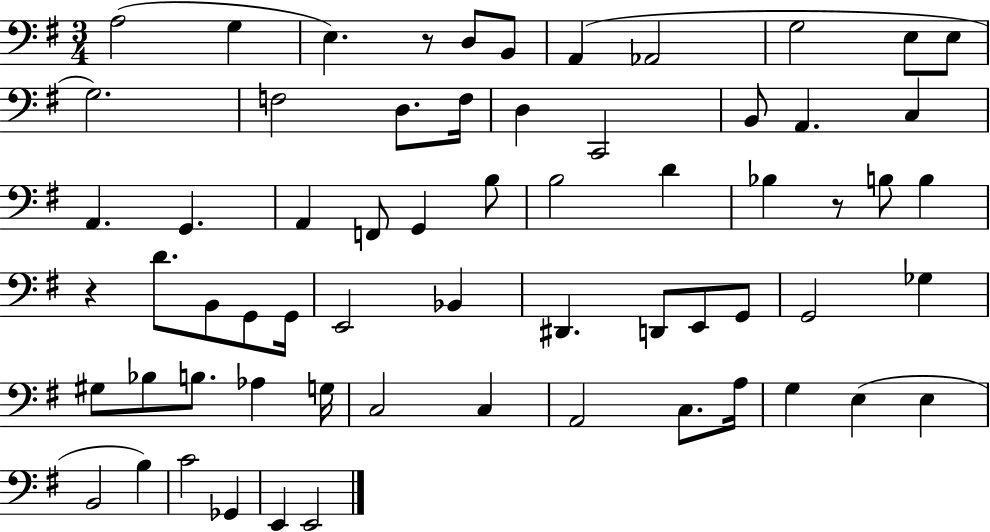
A3/h G3/q E3/q. R/e D3/e B2/e A2/q Ab2/h G3/h E3/e E3/e G3/h. F3/h D3/e. F3/s D3/q C2/h B2/e A2/q. C3/q A2/q. G2/q. A2/q F2/e G2/q B3/e B3/h D4/q Bb3/q R/e B3/e B3/q R/q D4/e. B2/e G2/e G2/s E2/h Bb2/q D#2/q. D2/e E2/e G2/e G2/h Gb3/q G#3/e Bb3/e B3/e. Ab3/q G3/s C3/h C3/q A2/h C3/e. A3/s G3/q E3/q E3/q B2/h B3/q C4/h Gb2/q E2/q E2/h